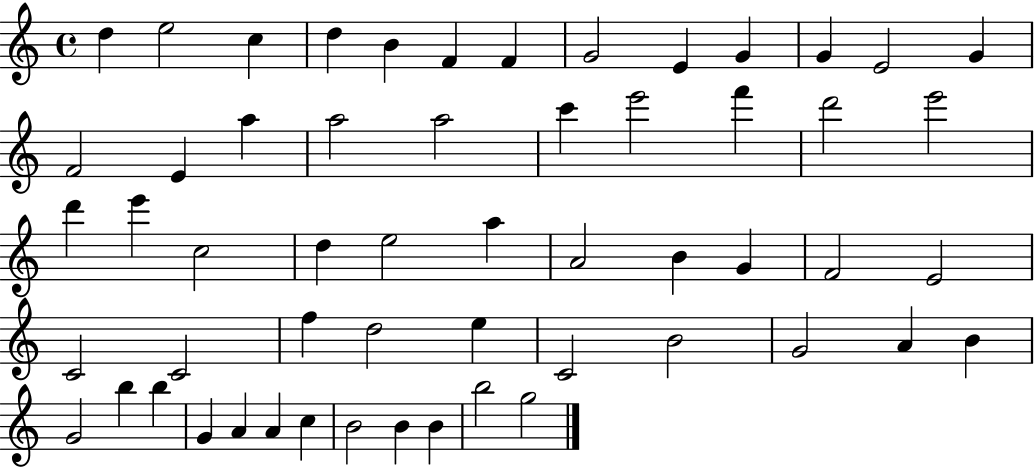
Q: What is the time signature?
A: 4/4